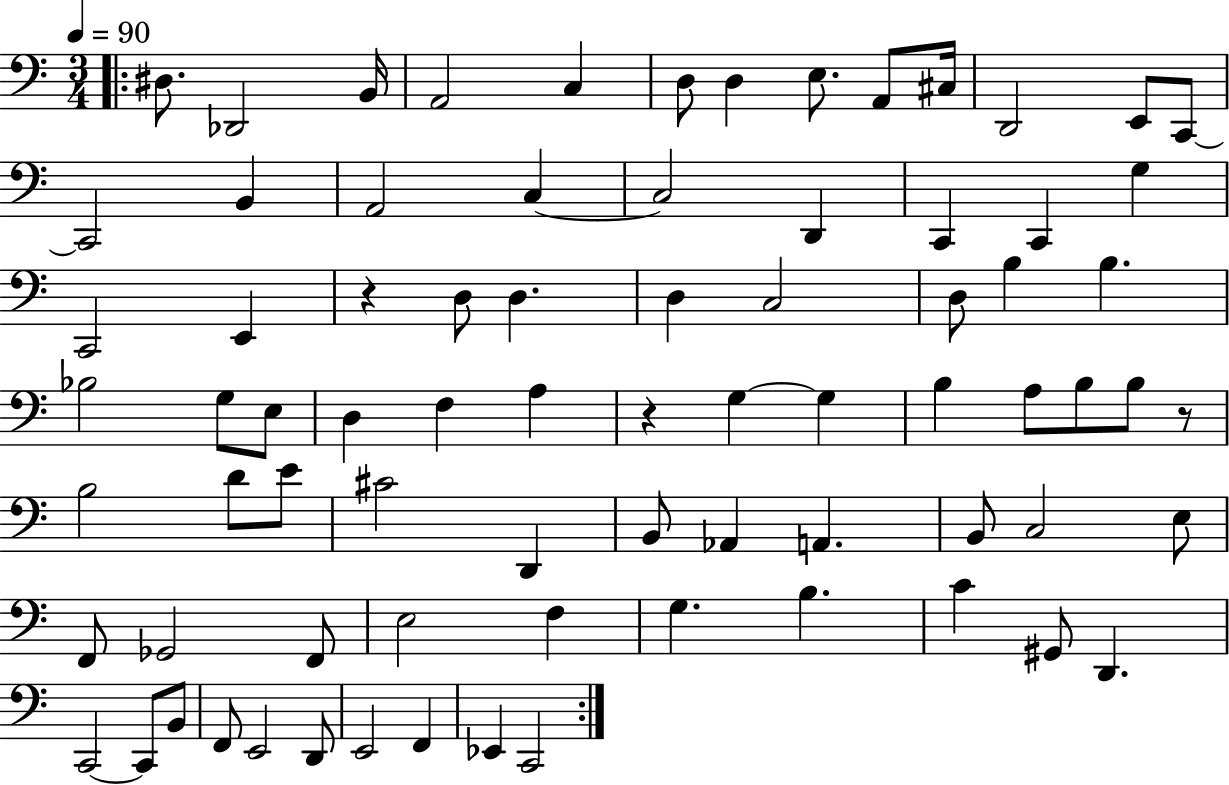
X:1
T:
M:3/4
L:1/8
Q:1/4=90
K:C clef=bass
|: ^D,3/2 _D,,4 B,,/2 | A,,4 C,2 | D, D,2 E,3/2 A,, ^C,/2 | D,,4 E,, C,,- |
C,,4 B,,2 | A,,4 C,2- | C,4 D,,2 | C,,2 C,,2 G,2 |
C,,4 E,,2 | z2 D, D,3 | D,2 C,4 | D, B,2 B,3 |
_B,4 G, E, | D,2 F,2 A,2 | z2 G,2- G,2 | B,2 A, B, B, z |
B,4 D E | ^C4 D,,2 | B,, _A,,2 =A,,3 | B,, C,4 E, |
F,, _G,,4 F,, | E,4 F,2 | G,3 B,3 | C2 ^G,, D,,3 |
C,,4- C,, B,, | F,, E,,4 D,, | E,,4 F,,2 | _E,,2 C,,4 :|